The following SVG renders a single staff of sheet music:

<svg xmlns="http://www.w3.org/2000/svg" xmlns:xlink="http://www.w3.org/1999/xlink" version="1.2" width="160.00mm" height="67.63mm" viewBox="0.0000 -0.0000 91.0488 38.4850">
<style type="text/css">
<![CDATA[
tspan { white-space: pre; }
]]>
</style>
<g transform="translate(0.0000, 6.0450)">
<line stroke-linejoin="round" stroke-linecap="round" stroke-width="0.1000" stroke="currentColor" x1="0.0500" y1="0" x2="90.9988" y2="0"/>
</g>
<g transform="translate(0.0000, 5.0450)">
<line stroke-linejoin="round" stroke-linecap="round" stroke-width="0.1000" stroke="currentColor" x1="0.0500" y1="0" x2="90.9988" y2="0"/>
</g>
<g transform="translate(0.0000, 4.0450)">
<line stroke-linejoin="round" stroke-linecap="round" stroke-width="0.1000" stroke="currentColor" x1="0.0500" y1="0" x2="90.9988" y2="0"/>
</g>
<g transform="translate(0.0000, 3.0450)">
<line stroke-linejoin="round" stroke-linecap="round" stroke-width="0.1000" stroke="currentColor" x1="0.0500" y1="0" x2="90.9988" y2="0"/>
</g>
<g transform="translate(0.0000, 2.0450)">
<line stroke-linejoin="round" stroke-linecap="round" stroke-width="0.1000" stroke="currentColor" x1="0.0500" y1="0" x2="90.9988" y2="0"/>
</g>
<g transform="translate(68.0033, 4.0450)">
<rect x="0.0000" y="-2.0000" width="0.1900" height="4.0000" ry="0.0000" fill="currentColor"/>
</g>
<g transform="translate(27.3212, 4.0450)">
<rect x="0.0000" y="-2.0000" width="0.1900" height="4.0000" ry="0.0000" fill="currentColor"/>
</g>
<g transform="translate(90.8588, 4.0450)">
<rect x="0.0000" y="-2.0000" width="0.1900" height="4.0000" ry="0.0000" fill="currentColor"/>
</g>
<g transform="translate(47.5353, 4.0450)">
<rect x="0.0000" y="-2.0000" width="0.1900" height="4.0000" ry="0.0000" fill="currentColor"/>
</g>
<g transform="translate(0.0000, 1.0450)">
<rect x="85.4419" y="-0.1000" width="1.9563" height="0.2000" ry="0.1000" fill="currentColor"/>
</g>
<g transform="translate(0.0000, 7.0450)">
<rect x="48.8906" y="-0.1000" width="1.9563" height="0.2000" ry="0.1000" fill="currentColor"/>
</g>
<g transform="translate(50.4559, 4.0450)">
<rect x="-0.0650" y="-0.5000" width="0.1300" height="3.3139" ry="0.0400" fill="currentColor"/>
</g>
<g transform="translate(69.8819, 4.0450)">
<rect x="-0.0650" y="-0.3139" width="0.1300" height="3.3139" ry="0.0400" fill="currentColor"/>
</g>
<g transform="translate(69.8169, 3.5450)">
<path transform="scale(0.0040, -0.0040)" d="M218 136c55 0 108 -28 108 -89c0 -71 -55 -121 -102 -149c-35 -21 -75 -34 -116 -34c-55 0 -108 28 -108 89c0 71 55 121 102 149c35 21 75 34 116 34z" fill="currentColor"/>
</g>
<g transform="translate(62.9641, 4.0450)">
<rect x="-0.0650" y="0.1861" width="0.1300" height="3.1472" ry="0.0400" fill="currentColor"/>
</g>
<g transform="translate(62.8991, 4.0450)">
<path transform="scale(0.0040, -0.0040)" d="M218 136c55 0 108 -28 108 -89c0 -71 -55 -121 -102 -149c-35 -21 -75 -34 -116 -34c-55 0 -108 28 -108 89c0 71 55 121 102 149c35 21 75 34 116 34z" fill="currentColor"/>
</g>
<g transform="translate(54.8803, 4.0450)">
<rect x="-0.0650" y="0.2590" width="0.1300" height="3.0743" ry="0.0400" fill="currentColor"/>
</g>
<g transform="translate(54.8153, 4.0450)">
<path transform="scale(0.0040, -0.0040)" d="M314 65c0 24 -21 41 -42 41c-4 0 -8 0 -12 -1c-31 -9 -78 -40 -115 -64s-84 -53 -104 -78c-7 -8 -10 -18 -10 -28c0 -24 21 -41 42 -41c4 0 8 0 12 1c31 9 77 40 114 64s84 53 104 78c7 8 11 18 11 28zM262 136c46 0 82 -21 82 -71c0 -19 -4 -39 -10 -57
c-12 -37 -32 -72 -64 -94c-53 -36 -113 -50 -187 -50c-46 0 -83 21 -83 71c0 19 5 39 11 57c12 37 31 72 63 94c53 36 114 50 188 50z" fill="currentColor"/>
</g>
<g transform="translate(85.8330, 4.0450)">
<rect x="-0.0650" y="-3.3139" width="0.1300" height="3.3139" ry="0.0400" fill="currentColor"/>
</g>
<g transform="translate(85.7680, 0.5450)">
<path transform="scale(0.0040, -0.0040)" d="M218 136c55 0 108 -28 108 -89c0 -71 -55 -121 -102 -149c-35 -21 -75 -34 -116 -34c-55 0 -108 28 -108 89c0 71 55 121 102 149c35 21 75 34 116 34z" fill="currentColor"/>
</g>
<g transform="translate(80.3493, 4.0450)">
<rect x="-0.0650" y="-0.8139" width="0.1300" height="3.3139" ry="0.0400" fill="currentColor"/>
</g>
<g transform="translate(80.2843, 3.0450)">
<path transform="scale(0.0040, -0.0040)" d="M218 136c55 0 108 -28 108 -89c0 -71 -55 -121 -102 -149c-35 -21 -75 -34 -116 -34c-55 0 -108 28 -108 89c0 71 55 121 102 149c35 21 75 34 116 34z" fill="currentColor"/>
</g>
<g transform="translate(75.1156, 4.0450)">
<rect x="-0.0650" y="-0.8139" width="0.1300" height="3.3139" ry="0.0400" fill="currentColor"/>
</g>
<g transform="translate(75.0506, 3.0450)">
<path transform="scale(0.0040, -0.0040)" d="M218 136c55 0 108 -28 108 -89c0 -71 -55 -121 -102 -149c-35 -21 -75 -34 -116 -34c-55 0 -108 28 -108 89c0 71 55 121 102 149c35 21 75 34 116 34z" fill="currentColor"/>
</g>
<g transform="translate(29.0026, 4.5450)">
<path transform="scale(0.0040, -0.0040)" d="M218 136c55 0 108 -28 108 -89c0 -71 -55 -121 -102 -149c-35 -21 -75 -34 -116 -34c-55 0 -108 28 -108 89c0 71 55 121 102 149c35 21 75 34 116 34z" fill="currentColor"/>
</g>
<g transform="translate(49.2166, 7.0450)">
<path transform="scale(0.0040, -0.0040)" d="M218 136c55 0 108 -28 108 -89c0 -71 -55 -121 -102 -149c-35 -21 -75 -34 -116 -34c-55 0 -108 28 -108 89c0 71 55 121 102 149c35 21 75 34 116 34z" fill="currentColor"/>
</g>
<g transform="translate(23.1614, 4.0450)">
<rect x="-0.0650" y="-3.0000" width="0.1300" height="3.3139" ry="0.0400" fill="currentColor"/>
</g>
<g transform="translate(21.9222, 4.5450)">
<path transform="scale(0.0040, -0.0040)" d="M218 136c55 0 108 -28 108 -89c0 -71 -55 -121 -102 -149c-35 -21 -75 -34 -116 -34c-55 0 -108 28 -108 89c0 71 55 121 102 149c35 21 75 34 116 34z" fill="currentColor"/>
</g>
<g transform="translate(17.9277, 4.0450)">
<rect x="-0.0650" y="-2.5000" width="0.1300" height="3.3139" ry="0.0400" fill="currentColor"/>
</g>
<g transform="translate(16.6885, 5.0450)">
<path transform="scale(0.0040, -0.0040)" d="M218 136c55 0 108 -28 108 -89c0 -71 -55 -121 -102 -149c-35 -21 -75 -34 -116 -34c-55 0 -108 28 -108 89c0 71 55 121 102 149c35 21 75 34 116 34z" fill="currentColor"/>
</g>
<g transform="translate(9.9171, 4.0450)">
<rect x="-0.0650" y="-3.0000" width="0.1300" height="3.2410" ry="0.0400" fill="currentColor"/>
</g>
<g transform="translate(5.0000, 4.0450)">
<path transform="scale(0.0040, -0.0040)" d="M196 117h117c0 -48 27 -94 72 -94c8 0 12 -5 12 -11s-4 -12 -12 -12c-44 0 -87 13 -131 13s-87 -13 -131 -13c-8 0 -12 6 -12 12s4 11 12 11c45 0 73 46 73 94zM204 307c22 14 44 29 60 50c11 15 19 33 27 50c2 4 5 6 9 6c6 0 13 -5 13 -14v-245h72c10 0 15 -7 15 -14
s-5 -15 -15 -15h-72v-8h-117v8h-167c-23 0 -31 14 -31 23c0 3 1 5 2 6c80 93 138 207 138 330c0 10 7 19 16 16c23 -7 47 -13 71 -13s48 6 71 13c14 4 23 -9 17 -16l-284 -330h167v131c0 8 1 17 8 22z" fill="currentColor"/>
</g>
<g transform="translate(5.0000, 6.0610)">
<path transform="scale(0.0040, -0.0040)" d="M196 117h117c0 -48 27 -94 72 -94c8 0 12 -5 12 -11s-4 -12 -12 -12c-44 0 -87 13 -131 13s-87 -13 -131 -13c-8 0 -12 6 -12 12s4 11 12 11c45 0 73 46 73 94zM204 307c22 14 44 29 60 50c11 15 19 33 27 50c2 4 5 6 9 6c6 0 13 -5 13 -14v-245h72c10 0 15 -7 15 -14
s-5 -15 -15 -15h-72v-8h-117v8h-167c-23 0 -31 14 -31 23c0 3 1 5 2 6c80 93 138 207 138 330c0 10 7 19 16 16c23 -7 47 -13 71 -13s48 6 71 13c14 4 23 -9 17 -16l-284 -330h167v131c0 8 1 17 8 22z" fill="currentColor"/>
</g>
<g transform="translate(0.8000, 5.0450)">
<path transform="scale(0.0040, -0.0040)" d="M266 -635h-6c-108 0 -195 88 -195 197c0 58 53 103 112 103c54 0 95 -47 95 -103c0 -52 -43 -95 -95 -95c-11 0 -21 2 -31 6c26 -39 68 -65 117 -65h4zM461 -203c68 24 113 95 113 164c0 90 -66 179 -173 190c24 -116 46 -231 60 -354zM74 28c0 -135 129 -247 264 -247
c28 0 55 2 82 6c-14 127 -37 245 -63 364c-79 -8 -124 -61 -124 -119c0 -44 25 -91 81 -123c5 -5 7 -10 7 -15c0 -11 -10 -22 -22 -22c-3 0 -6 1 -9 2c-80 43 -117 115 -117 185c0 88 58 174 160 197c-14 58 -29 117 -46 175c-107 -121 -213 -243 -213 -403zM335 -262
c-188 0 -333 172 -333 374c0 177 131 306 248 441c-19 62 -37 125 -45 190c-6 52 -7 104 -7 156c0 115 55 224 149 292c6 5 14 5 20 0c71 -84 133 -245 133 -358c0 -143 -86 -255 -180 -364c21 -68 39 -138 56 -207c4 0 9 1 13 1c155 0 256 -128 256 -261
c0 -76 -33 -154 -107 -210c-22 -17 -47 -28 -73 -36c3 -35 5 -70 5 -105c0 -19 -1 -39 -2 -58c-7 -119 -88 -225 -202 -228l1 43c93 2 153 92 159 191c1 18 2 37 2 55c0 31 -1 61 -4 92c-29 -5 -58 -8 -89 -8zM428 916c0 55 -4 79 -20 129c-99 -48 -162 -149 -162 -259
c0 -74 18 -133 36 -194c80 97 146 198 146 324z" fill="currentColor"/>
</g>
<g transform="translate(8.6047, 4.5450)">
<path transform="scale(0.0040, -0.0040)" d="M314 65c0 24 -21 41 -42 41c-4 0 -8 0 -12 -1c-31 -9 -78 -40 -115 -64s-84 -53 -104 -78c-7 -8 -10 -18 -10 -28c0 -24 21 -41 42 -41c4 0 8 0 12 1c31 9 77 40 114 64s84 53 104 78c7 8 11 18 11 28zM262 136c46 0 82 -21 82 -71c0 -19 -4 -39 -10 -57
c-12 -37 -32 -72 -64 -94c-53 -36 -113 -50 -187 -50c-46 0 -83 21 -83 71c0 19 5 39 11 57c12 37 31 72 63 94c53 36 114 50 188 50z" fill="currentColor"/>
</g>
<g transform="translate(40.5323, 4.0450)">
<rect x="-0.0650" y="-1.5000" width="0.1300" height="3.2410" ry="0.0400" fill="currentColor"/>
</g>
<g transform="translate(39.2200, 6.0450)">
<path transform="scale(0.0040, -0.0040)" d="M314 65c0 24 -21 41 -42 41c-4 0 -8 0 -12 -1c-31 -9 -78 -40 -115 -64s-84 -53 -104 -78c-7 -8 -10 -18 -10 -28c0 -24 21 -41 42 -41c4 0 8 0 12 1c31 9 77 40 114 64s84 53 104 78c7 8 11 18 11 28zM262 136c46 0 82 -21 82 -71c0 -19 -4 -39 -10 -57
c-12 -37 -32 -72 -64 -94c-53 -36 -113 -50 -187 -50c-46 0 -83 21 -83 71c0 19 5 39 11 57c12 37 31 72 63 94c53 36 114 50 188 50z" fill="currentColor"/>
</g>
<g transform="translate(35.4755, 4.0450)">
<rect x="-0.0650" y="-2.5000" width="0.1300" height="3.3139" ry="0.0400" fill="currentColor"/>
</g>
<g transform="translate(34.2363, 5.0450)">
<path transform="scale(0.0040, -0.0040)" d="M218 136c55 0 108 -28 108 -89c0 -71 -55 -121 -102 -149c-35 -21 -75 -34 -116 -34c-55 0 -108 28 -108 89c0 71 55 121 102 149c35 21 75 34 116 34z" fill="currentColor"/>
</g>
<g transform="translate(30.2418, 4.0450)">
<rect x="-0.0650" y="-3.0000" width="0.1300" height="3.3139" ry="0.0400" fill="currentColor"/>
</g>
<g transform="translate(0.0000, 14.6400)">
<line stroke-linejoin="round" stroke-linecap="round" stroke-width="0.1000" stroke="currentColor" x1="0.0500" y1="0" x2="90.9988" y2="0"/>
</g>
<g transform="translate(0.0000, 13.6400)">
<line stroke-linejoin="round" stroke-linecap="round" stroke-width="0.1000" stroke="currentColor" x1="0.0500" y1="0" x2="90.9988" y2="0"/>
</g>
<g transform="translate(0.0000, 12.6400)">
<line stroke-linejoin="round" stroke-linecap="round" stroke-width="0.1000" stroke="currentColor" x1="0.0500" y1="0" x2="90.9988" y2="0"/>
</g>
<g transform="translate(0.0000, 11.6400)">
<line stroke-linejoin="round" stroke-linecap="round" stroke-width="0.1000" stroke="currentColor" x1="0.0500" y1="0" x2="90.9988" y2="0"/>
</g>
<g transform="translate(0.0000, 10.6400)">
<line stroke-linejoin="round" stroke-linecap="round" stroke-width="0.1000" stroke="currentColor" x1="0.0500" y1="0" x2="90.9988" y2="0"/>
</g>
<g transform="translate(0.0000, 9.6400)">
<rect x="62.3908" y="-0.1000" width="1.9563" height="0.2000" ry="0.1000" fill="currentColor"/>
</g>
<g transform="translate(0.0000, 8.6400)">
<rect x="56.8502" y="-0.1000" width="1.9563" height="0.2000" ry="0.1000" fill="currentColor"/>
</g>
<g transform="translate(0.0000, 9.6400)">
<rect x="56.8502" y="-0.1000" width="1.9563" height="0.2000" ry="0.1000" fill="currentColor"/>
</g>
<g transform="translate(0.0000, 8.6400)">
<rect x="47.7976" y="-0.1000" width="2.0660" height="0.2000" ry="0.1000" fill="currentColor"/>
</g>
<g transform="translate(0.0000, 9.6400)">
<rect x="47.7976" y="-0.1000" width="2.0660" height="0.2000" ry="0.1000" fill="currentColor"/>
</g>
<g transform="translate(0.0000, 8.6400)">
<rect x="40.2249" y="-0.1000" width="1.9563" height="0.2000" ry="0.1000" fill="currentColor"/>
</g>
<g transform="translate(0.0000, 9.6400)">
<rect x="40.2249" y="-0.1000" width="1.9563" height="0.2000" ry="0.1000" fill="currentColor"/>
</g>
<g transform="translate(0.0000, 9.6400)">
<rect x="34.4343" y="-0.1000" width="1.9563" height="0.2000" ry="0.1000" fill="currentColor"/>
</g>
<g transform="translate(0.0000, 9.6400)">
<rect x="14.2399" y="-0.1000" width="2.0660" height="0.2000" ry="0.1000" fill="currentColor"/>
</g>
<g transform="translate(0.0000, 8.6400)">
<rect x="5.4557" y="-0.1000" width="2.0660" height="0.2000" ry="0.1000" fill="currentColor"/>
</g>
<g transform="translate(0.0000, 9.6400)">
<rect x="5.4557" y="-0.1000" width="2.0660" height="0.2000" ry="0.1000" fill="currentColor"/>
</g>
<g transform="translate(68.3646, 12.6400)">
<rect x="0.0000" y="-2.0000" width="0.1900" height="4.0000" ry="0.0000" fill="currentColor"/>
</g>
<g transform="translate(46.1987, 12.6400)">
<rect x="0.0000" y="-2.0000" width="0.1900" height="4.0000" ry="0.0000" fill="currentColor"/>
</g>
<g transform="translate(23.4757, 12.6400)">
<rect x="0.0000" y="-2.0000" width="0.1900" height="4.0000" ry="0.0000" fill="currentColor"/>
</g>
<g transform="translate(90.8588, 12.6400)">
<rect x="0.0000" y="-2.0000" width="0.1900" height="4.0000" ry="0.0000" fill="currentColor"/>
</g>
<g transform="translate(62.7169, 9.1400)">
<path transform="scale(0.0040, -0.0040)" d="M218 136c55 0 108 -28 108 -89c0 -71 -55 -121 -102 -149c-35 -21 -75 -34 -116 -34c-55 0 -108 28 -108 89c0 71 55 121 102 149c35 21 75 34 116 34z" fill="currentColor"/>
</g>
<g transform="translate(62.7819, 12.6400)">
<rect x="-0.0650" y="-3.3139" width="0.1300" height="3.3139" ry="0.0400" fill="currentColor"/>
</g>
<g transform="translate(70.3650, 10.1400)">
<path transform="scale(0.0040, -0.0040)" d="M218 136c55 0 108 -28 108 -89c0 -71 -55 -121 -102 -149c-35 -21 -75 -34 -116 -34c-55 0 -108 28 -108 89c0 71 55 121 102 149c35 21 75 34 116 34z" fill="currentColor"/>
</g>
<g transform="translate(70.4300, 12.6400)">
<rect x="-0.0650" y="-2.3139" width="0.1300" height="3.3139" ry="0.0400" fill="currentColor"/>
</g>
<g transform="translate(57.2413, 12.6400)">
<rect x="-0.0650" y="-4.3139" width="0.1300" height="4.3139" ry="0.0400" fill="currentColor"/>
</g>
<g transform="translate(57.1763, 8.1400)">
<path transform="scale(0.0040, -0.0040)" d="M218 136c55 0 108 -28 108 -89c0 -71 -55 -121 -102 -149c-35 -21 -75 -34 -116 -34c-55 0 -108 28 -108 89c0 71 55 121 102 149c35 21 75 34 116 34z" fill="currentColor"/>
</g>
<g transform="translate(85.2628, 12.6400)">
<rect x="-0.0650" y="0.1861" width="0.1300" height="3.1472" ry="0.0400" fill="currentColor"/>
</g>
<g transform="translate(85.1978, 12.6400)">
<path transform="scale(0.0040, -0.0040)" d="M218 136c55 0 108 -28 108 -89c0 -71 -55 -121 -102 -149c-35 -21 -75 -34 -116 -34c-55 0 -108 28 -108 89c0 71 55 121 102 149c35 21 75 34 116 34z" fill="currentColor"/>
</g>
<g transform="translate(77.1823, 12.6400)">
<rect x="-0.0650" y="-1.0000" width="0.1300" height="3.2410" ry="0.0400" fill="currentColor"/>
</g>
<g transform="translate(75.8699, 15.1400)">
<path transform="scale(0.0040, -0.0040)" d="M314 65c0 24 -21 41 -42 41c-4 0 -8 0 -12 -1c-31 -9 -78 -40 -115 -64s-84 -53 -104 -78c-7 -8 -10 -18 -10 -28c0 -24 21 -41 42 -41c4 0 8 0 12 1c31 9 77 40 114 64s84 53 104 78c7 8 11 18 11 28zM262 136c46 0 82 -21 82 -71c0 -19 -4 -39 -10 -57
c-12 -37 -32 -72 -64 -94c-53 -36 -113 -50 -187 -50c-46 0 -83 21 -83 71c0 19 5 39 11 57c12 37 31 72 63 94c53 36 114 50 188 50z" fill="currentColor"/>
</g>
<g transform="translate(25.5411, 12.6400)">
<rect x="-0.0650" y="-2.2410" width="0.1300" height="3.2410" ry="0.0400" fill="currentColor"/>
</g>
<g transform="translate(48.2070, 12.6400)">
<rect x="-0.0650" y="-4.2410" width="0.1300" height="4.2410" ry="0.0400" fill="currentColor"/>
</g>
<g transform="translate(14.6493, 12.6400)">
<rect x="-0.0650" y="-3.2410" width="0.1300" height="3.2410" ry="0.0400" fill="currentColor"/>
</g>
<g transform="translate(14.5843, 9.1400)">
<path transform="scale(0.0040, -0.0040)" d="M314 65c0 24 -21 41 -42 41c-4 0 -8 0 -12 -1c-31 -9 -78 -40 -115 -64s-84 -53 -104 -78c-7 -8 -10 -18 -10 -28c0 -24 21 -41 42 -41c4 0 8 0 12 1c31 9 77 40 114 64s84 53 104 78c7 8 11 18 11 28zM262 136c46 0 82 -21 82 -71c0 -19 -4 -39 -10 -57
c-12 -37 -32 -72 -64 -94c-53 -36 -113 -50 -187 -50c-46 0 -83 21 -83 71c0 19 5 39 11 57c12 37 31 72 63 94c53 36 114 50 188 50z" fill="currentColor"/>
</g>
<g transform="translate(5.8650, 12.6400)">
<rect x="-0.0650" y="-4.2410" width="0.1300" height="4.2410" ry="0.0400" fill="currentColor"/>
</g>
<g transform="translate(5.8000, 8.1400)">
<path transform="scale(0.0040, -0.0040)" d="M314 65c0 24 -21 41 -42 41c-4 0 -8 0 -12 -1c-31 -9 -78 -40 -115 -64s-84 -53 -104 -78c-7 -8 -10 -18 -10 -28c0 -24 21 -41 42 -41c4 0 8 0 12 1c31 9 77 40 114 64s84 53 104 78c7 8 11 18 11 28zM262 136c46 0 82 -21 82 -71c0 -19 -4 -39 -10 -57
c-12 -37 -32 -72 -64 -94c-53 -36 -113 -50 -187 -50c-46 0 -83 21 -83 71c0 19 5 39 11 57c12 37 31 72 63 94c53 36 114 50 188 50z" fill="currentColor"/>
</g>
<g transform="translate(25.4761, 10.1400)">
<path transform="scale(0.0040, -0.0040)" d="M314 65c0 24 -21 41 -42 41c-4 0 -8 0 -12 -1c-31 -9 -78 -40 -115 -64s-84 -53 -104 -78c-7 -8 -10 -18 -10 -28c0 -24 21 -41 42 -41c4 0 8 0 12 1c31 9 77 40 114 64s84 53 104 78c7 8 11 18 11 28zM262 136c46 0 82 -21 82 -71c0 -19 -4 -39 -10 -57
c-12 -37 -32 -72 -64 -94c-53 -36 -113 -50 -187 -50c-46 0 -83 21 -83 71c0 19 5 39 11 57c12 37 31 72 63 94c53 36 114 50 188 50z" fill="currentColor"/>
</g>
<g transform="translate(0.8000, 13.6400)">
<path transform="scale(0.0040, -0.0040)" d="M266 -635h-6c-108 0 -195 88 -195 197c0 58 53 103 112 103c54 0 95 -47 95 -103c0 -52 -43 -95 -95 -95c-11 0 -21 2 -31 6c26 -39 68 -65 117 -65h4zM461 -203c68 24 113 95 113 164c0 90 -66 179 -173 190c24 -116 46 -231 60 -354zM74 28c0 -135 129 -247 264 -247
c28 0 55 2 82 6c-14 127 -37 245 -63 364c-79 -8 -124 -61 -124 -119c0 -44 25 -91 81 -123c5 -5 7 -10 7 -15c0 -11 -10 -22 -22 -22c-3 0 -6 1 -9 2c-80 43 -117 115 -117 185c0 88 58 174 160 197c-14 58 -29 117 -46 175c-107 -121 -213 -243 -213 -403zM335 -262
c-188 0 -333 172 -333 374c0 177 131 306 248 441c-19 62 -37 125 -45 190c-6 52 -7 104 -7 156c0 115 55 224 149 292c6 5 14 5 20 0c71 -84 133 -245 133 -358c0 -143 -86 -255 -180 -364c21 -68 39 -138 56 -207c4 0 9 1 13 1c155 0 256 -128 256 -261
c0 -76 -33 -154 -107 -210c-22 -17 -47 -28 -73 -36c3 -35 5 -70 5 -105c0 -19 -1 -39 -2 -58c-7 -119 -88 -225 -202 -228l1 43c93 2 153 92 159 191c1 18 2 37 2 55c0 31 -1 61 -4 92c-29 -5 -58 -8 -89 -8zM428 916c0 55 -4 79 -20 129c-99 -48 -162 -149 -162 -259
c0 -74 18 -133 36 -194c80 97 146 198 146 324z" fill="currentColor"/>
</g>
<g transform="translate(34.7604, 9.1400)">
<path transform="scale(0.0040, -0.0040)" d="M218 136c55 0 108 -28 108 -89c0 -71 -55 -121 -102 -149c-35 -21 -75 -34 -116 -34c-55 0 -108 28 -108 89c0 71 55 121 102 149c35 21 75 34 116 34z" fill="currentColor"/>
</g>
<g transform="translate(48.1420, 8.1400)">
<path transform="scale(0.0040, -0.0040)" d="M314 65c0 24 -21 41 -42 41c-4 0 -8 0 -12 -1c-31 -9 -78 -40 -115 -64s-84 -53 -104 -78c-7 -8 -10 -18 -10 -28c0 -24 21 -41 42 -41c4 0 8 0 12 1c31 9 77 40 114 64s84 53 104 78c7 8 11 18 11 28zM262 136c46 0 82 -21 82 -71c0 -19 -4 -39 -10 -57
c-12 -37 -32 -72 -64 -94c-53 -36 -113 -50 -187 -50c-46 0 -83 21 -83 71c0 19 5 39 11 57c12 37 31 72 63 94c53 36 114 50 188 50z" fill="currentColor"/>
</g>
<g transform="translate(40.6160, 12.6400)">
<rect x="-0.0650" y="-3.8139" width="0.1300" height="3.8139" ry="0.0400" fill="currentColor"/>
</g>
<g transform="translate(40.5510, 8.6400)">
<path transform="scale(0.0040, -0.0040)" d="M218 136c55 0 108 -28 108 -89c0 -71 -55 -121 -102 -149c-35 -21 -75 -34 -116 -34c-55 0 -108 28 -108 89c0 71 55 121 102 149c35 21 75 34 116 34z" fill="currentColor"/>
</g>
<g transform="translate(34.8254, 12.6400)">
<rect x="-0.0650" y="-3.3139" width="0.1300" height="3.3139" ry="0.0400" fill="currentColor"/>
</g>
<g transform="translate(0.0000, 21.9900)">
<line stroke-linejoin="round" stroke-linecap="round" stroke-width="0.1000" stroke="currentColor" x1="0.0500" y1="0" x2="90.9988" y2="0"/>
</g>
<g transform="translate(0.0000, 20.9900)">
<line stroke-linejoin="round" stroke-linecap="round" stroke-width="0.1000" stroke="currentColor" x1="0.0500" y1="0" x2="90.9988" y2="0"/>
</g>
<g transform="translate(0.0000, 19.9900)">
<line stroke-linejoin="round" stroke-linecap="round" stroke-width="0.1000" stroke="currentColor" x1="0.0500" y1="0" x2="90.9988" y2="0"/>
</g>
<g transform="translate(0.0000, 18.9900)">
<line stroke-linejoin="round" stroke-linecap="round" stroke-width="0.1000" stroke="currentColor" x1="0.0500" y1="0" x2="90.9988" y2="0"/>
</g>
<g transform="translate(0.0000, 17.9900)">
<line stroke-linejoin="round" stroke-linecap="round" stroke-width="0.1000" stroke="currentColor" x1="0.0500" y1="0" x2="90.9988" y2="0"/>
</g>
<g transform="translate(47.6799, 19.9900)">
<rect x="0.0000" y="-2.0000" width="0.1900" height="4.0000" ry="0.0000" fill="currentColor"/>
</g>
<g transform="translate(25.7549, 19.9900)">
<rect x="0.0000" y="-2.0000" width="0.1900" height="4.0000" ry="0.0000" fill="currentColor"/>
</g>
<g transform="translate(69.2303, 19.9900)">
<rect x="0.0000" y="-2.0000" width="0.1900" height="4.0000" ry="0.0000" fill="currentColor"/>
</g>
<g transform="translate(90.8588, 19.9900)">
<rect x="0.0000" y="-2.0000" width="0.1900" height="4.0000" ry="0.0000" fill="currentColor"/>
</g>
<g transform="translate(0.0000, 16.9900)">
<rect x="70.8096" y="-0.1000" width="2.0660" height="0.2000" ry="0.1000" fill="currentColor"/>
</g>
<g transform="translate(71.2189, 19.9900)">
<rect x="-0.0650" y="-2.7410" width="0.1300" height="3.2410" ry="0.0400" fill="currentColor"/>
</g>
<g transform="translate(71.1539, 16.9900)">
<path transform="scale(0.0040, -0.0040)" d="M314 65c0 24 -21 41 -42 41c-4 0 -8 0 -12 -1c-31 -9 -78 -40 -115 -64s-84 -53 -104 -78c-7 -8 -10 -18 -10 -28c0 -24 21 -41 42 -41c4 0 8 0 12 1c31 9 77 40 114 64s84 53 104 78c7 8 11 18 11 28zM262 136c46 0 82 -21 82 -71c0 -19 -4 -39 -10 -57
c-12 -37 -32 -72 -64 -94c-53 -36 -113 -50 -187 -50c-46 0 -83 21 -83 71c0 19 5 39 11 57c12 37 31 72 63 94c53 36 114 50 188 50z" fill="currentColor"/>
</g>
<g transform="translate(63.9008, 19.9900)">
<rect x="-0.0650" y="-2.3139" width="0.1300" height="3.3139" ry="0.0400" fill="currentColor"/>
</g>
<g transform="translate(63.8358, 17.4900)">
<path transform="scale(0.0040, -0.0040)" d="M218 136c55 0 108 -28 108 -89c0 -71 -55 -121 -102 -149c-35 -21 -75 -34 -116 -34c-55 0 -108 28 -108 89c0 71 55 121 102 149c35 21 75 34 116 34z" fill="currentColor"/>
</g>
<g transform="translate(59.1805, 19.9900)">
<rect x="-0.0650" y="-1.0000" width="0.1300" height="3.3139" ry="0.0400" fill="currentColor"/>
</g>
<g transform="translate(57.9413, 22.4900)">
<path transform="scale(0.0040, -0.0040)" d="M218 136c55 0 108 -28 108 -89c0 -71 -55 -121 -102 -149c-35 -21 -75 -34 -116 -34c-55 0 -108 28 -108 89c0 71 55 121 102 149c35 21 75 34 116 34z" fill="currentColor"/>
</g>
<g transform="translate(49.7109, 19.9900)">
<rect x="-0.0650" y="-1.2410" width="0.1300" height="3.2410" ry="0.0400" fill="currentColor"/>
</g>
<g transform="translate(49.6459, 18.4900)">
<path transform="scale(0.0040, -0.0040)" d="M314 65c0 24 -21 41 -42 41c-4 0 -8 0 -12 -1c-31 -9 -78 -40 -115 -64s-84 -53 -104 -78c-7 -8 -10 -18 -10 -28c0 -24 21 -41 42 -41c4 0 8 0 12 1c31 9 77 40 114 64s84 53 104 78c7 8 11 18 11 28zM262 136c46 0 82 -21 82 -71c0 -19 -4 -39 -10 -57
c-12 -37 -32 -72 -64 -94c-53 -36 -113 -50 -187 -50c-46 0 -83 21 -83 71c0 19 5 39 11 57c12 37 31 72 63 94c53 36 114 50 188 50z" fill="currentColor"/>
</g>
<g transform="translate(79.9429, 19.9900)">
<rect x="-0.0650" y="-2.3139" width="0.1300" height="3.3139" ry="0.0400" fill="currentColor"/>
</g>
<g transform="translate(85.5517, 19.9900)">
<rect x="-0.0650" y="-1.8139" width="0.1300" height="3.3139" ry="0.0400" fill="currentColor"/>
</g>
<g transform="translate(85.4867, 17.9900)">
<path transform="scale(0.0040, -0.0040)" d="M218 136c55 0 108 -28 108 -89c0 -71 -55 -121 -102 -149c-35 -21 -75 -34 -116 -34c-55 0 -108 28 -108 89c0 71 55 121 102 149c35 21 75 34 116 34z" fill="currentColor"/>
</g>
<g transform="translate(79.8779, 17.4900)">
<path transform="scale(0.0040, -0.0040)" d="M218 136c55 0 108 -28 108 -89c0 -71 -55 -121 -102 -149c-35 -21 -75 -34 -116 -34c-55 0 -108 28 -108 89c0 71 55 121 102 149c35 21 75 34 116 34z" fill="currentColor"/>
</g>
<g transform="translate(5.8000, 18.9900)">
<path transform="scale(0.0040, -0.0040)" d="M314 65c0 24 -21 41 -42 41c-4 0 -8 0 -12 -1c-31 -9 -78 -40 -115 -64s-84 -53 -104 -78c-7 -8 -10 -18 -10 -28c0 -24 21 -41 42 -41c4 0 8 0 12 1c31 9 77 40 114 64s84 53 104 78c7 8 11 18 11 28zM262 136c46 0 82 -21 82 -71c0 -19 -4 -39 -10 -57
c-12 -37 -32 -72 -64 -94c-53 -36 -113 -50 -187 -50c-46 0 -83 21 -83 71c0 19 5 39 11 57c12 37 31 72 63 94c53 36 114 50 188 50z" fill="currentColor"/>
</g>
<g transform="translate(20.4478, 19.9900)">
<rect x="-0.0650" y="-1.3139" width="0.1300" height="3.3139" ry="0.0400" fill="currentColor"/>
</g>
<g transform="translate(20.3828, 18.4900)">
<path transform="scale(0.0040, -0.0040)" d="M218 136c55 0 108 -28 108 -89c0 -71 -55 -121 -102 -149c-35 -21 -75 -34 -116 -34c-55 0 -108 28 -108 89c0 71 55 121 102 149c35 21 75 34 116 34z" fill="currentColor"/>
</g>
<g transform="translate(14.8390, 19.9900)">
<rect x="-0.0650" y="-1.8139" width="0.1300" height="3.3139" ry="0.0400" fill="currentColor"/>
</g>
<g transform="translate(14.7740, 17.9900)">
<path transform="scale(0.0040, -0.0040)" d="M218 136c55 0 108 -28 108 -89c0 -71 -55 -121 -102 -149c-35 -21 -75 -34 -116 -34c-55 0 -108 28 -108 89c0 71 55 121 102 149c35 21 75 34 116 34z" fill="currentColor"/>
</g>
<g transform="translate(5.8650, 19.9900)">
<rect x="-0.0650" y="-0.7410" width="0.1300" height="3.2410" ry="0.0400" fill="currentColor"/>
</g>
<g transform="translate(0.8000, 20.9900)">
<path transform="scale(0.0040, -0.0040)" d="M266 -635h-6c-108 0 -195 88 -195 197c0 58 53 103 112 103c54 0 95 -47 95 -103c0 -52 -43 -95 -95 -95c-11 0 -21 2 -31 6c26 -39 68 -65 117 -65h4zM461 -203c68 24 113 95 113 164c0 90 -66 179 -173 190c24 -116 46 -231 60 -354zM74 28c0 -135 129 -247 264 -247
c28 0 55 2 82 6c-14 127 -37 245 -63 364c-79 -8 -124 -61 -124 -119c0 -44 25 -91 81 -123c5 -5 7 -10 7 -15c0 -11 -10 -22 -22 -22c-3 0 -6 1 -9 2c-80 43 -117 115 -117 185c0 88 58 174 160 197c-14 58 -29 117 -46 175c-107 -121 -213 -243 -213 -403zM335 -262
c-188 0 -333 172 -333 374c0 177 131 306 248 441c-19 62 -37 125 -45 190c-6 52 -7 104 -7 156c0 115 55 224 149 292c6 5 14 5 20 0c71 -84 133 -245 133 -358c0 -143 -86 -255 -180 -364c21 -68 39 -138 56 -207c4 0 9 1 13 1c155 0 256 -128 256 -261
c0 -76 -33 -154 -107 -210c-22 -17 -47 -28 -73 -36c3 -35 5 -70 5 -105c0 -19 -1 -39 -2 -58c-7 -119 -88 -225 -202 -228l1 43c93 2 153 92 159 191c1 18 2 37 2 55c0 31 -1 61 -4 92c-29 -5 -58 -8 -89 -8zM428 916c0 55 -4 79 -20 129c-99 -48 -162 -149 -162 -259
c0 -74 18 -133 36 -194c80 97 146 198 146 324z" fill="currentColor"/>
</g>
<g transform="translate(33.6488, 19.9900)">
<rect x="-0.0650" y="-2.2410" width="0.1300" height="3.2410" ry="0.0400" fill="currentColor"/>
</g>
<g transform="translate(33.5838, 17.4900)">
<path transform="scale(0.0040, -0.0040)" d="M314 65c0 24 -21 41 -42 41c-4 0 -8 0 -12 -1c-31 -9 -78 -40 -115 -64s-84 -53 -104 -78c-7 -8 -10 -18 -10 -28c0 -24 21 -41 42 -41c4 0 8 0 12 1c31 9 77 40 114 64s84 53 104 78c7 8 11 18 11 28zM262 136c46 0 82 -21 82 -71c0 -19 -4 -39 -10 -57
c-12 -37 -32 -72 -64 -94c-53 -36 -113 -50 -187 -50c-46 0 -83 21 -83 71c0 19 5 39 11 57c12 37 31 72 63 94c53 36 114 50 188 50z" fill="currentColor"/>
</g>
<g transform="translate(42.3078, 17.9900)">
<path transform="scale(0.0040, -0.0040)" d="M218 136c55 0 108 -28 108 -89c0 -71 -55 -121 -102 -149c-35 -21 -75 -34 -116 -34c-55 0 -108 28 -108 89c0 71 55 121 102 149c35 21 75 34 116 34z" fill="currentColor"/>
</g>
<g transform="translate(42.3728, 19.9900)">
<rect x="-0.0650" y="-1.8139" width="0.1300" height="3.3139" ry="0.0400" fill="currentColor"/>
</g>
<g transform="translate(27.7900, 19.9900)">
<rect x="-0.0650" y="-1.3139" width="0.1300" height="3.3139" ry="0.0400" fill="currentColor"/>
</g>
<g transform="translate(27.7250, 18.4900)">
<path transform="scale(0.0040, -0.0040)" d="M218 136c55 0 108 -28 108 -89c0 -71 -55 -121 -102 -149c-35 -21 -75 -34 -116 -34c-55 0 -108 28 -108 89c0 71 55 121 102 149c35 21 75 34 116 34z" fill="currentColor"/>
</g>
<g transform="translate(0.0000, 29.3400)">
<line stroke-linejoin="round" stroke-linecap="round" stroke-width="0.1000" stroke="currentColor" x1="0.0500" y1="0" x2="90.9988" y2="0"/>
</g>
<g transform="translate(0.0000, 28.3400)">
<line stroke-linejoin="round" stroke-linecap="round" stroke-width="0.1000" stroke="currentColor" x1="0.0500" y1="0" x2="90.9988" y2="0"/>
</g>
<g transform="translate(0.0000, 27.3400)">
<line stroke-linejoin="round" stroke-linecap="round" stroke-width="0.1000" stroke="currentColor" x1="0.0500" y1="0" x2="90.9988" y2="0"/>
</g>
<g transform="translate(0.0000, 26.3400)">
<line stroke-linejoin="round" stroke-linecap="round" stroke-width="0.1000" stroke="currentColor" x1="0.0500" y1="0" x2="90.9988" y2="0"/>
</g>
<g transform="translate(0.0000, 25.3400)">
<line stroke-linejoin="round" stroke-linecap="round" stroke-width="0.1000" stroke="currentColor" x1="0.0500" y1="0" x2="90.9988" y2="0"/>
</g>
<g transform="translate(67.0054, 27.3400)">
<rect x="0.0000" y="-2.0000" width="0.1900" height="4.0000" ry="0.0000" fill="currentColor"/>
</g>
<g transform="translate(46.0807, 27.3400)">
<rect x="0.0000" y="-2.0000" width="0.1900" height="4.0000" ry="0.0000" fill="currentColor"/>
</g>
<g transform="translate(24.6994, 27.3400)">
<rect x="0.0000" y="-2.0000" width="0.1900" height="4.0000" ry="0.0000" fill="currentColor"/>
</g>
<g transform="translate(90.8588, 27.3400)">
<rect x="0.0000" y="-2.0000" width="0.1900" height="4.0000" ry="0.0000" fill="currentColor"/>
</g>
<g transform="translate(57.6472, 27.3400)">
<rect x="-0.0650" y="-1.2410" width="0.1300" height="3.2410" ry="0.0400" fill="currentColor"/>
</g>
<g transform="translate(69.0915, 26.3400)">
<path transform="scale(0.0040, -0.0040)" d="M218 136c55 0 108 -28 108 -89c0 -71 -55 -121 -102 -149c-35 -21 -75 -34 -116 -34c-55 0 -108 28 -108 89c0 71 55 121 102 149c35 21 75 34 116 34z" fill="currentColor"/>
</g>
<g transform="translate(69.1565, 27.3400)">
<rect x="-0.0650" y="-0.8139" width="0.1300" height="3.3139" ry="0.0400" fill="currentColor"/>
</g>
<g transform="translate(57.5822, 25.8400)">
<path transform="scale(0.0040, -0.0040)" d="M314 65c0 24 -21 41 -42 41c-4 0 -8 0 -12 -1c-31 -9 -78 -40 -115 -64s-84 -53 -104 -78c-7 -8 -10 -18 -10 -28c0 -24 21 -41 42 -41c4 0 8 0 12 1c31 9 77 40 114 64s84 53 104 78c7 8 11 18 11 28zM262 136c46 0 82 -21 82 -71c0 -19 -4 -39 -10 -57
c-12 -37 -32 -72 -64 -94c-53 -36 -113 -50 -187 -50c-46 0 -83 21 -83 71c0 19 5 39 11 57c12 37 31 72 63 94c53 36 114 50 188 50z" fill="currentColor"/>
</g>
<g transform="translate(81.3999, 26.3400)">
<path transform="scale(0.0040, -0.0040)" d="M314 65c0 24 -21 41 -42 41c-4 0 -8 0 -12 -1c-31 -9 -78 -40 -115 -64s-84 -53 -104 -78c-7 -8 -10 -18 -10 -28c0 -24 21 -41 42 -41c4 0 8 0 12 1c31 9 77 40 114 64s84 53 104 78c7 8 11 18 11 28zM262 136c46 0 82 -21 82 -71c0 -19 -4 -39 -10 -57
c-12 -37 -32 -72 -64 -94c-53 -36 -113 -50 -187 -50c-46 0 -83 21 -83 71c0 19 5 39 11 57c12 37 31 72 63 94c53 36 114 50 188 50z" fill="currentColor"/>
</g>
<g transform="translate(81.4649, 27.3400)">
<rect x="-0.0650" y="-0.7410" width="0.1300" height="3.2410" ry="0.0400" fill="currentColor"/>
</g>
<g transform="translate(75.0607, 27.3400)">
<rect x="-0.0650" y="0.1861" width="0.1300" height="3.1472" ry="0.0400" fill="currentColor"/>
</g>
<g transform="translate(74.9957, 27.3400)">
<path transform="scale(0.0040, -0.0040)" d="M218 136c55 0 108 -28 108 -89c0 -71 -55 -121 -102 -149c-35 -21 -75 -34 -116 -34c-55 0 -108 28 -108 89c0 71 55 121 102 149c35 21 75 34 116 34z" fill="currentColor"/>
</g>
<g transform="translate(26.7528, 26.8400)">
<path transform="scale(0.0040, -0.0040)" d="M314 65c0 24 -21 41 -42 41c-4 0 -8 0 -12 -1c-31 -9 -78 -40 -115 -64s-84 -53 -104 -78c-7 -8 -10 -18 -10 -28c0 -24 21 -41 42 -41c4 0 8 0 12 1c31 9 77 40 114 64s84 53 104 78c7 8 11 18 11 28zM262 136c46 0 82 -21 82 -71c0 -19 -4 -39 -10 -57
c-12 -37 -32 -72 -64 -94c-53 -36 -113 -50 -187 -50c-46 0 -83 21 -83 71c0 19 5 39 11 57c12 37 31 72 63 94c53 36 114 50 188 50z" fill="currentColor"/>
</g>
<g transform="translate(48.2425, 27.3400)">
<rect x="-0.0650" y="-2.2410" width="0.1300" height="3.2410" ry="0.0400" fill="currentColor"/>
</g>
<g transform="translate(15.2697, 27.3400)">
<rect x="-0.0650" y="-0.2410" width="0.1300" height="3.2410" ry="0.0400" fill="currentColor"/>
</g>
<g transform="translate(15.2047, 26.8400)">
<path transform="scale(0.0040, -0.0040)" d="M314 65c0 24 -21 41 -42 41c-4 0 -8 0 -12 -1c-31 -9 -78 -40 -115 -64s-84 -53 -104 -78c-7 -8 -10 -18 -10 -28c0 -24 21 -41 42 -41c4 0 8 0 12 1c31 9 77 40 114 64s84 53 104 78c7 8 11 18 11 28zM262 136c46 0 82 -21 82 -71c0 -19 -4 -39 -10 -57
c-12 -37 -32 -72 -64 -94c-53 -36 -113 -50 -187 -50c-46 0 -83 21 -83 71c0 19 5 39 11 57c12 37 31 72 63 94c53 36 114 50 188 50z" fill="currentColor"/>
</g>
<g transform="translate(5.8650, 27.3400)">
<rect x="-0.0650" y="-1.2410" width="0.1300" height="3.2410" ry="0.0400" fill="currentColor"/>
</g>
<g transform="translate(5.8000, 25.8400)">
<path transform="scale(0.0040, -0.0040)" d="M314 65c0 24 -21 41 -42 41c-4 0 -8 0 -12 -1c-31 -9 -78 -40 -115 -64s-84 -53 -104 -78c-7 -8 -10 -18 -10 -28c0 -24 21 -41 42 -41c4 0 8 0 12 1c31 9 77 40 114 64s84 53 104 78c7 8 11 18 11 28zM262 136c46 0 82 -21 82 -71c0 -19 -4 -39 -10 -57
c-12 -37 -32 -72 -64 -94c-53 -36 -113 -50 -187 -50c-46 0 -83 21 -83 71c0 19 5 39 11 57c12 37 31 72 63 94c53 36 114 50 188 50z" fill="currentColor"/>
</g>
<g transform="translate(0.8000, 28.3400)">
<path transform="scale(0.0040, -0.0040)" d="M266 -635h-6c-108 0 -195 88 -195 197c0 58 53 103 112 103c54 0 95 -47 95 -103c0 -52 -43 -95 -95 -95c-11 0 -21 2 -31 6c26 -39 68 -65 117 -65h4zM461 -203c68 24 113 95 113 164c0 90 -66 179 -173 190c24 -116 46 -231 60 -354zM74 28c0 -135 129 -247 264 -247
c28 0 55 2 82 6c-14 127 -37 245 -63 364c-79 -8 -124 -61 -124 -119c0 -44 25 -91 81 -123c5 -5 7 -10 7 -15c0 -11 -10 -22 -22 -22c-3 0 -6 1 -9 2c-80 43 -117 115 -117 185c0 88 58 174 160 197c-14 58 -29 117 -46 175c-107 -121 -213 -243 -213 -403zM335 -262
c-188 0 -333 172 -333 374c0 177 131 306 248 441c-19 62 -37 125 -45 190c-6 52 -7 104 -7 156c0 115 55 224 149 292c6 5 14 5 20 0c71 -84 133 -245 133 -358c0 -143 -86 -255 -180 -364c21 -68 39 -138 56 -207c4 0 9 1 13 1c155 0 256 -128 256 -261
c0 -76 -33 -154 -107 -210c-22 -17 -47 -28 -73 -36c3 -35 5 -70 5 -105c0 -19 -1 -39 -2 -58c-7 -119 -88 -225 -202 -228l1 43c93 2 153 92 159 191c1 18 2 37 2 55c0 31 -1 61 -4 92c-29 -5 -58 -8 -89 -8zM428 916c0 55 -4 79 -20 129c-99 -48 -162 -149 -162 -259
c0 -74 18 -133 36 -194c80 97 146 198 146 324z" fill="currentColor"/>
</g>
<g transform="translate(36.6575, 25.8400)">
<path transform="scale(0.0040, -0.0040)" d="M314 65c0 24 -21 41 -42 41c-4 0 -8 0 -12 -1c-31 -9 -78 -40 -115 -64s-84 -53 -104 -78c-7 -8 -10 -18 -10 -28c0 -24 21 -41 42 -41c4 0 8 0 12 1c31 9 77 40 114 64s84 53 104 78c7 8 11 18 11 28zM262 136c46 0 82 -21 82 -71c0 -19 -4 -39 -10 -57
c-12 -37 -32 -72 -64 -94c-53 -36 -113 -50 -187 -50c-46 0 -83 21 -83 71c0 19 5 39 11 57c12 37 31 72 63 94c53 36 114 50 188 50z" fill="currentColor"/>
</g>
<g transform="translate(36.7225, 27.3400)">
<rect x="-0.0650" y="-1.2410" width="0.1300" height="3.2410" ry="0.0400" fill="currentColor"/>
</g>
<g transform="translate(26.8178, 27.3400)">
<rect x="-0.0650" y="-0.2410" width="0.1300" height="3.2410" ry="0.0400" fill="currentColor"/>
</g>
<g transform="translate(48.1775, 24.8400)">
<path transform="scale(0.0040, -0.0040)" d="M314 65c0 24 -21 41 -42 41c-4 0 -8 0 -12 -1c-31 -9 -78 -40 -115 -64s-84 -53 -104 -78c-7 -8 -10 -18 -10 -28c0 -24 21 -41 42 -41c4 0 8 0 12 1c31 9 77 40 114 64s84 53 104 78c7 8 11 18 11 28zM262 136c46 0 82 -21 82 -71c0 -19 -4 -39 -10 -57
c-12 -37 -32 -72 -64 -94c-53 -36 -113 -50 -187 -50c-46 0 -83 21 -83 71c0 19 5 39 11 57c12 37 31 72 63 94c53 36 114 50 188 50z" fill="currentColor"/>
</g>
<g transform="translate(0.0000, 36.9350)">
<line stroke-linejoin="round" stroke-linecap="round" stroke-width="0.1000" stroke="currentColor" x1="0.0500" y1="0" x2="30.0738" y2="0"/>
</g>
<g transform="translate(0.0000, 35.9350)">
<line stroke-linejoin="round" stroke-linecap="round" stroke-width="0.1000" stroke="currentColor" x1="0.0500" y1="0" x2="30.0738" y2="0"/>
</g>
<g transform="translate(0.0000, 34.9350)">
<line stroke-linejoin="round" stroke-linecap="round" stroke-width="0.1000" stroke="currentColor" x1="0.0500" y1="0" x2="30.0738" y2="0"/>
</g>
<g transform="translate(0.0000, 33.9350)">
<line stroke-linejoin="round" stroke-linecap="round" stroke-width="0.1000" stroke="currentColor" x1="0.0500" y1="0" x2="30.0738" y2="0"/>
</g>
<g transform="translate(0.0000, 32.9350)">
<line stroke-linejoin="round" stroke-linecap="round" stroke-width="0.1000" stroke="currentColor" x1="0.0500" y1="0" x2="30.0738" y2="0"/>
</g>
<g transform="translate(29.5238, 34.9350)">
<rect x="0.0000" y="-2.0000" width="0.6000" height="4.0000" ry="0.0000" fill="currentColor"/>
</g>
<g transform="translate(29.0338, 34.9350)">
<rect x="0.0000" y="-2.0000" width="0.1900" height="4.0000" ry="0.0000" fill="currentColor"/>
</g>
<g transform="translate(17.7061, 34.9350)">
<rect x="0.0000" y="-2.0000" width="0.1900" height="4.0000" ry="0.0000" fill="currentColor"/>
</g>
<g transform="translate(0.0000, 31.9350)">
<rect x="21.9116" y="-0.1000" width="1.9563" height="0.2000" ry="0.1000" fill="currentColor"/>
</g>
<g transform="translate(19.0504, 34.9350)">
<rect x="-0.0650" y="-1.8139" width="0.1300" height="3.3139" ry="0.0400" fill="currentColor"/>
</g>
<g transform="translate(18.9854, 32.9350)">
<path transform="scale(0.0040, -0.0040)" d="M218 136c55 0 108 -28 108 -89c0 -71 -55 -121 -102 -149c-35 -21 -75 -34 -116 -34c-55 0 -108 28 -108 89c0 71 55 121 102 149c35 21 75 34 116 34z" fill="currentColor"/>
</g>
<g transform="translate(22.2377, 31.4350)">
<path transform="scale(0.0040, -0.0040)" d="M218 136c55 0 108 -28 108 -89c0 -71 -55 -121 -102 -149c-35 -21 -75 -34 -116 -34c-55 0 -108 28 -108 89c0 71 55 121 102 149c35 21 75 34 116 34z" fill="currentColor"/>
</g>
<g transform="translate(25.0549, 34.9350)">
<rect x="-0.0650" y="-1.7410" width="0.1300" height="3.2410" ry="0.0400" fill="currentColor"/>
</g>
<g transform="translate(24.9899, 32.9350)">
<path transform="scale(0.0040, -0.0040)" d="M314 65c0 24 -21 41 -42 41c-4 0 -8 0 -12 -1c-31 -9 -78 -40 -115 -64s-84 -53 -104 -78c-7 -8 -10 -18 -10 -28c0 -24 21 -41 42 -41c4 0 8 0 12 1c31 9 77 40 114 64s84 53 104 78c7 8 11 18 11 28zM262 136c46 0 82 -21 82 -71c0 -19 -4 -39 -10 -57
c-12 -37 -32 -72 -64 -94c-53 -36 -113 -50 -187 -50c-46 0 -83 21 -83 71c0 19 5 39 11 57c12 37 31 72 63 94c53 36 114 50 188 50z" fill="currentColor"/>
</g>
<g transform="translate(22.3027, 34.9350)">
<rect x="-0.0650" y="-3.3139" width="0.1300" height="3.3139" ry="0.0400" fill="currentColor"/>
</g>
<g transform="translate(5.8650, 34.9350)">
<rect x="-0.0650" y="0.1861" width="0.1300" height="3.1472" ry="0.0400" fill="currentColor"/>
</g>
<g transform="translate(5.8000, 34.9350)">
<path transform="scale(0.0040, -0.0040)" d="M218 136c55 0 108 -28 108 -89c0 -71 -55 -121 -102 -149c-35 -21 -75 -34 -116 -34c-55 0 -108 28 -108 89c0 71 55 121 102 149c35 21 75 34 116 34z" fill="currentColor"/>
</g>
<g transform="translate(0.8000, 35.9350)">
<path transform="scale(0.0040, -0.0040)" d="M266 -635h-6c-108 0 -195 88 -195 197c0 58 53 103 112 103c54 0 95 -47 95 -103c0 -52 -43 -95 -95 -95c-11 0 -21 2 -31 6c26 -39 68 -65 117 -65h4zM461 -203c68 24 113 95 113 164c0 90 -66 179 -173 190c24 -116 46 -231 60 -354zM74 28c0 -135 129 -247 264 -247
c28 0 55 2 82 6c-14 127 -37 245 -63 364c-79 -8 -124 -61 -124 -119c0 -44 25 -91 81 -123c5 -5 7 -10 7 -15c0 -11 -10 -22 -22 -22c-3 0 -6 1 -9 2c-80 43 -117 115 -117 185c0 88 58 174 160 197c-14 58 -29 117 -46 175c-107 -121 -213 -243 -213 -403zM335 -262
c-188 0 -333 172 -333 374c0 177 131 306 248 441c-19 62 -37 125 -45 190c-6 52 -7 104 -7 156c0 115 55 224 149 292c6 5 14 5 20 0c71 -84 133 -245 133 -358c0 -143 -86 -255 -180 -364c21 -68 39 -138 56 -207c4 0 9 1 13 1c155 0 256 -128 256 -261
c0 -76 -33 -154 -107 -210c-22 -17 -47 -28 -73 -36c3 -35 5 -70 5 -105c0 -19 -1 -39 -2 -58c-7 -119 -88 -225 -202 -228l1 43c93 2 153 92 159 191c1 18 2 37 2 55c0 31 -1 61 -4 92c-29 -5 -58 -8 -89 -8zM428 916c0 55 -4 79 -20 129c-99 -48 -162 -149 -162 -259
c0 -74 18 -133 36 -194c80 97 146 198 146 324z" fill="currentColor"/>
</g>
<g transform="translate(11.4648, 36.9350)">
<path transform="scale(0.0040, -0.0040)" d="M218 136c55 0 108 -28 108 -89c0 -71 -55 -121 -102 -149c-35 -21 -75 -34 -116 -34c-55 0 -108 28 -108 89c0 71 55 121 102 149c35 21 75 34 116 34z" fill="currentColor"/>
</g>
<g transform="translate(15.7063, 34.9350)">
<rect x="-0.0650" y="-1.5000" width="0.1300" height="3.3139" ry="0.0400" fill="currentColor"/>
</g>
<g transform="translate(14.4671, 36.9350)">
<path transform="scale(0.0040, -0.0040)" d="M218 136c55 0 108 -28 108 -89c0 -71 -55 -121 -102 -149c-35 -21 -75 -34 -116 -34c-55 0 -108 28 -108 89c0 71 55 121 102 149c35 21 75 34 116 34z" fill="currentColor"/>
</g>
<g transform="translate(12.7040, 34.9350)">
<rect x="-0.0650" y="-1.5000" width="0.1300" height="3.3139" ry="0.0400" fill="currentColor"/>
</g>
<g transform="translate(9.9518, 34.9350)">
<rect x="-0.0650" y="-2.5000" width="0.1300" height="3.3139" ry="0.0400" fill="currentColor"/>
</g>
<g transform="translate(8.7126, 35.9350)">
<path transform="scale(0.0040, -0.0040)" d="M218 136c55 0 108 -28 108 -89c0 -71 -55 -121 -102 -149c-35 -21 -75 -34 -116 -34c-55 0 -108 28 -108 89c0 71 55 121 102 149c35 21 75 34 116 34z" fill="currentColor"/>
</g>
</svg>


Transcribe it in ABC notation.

X:1
T:
M:4/4
L:1/8
K:C
A4 G2 A2 | A2 G2 E4 | C2 B4 B2 | c2 d2 d2 b2 |
d'4 b4 | g4 b2 c'2 | d'4 d'2 b2 | g2 D4 B2 |
d4 f2 e2 | e2 g4 f2 | e4 D2 g2 | a4 g2 f2 |
e4 c4 | c4 e4 | g4 e4 | d2 B2 d4 |
B2 G2 E2 E2 | f2 b2 f4 |]